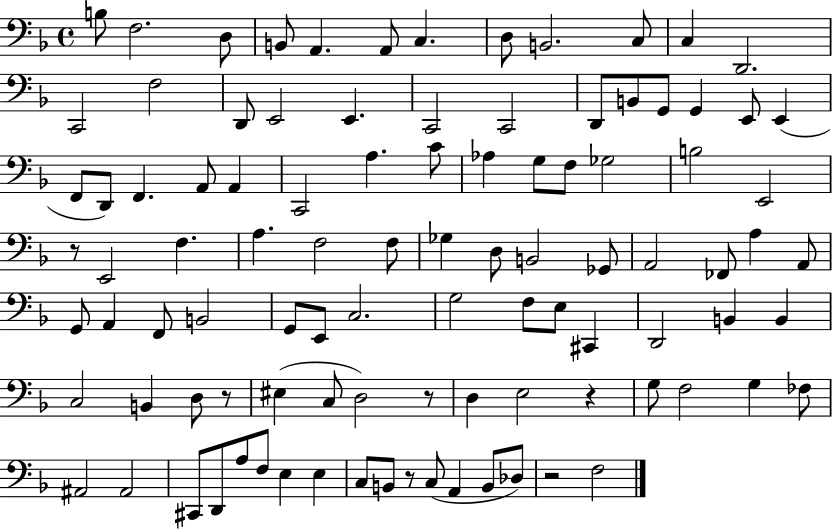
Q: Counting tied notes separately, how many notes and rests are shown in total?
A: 99